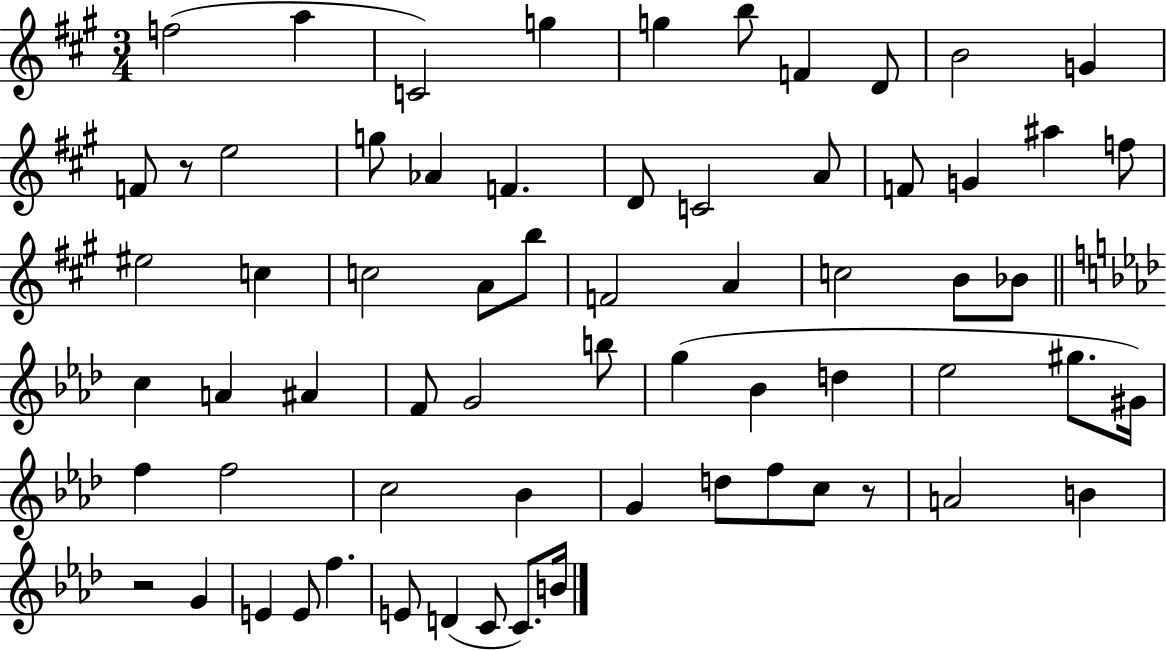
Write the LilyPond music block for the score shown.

{
  \clef treble
  \numericTimeSignature
  \time 3/4
  \key a \major
  f''2( a''4 | c'2) g''4 | g''4 b''8 f'4 d'8 | b'2 g'4 | \break f'8 r8 e''2 | g''8 aes'4 f'4. | d'8 c'2 a'8 | f'8 g'4 ais''4 f''8 | \break eis''2 c''4 | c''2 a'8 b''8 | f'2 a'4 | c''2 b'8 bes'8 | \break \bar "||" \break \key f \minor c''4 a'4 ais'4 | f'8 g'2 b''8 | g''4( bes'4 d''4 | ees''2 gis''8. gis'16) | \break f''4 f''2 | c''2 bes'4 | g'4 d''8 f''8 c''8 r8 | a'2 b'4 | \break r2 g'4 | e'4 e'8 f''4. | e'8 d'4( c'8 c'8.) b'16 | \bar "|."
}